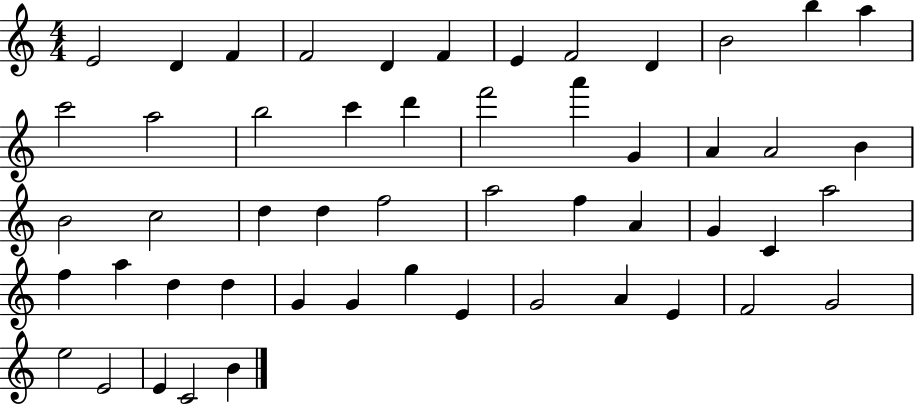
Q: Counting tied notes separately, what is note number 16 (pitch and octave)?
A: C6